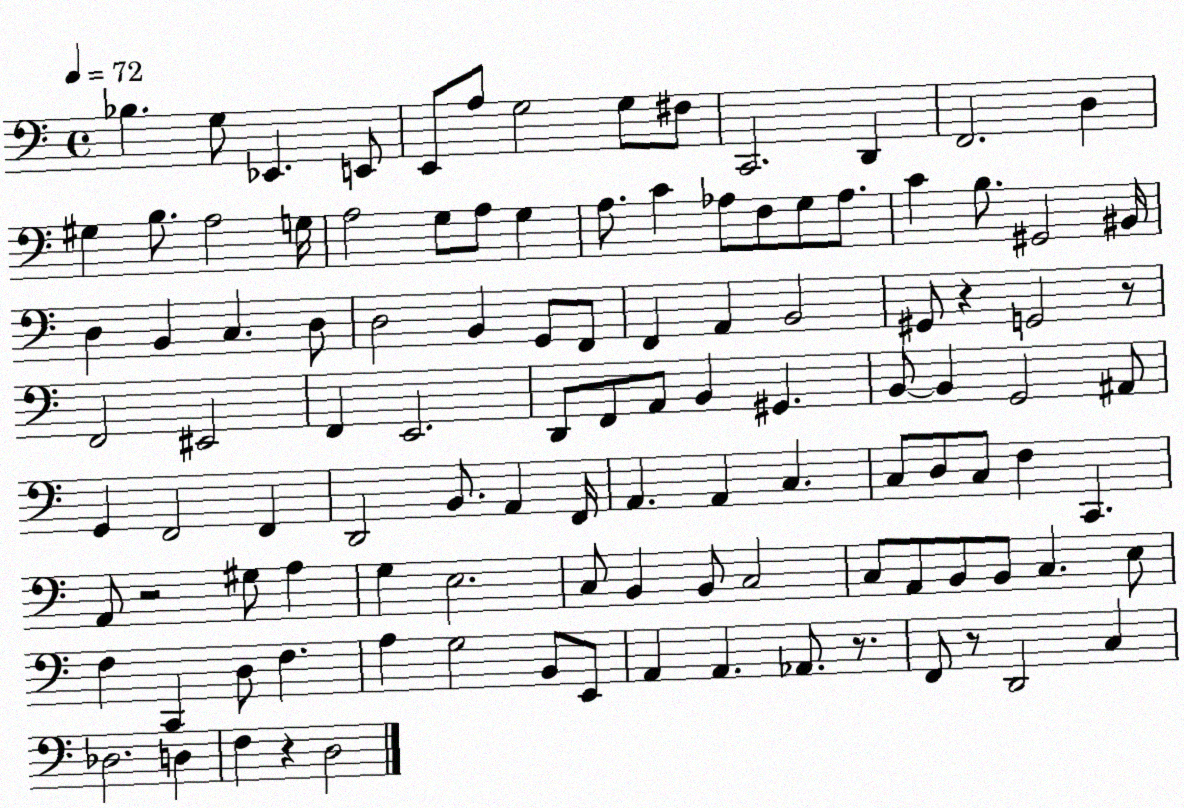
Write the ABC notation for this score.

X:1
T:
M:C
L:1/8
Q:1/4=72
K:C clef=bass
_B,3 G, _E,,3 =E,, | E,, A, G,4 G, ^F, | C,,6 D,,2 | F,,6 D,2 |
^G,2 B,3/2 A,4 =G,/2 | A,4 G, A, G,2 | A,3/2 C2 _A, F, G, _A,3/2 | C2 B,3/2 ^G,,4 ^B,,/2 |
D,2 B,,2 C,3 D, | D,4 B,,2 G,, F,, | F,,2 A,,2 B,,4 | ^G,, z2 =G,,4 z |
F,,4 ^E,,4 | F,,2 E,,6 | D,, F,, A,, B,,2 ^G,,3 | B,,- B,,2 G,,4 ^A,, |
G,,2 F,,4 F,,2 | D,,4 B,,3/2 A,,2 F,,/2 | A,,3 A,,2 C,3 | C, D, C, F,2 C,,3 |
A,, z4 ^G, A,2 | G,2 E,6 | C, B,,2 B,, C,4 | C, A,, B,, B,, C,3 E, |
F,2 C,,2 D, F,3 | A,2 G,4 B,, E,, | A,,2 A,,3 _A,,3/2 z3/2 | F,, z D,,4 C,2 |
_D,6 =D,2 | F,2 z2 D,4 |]